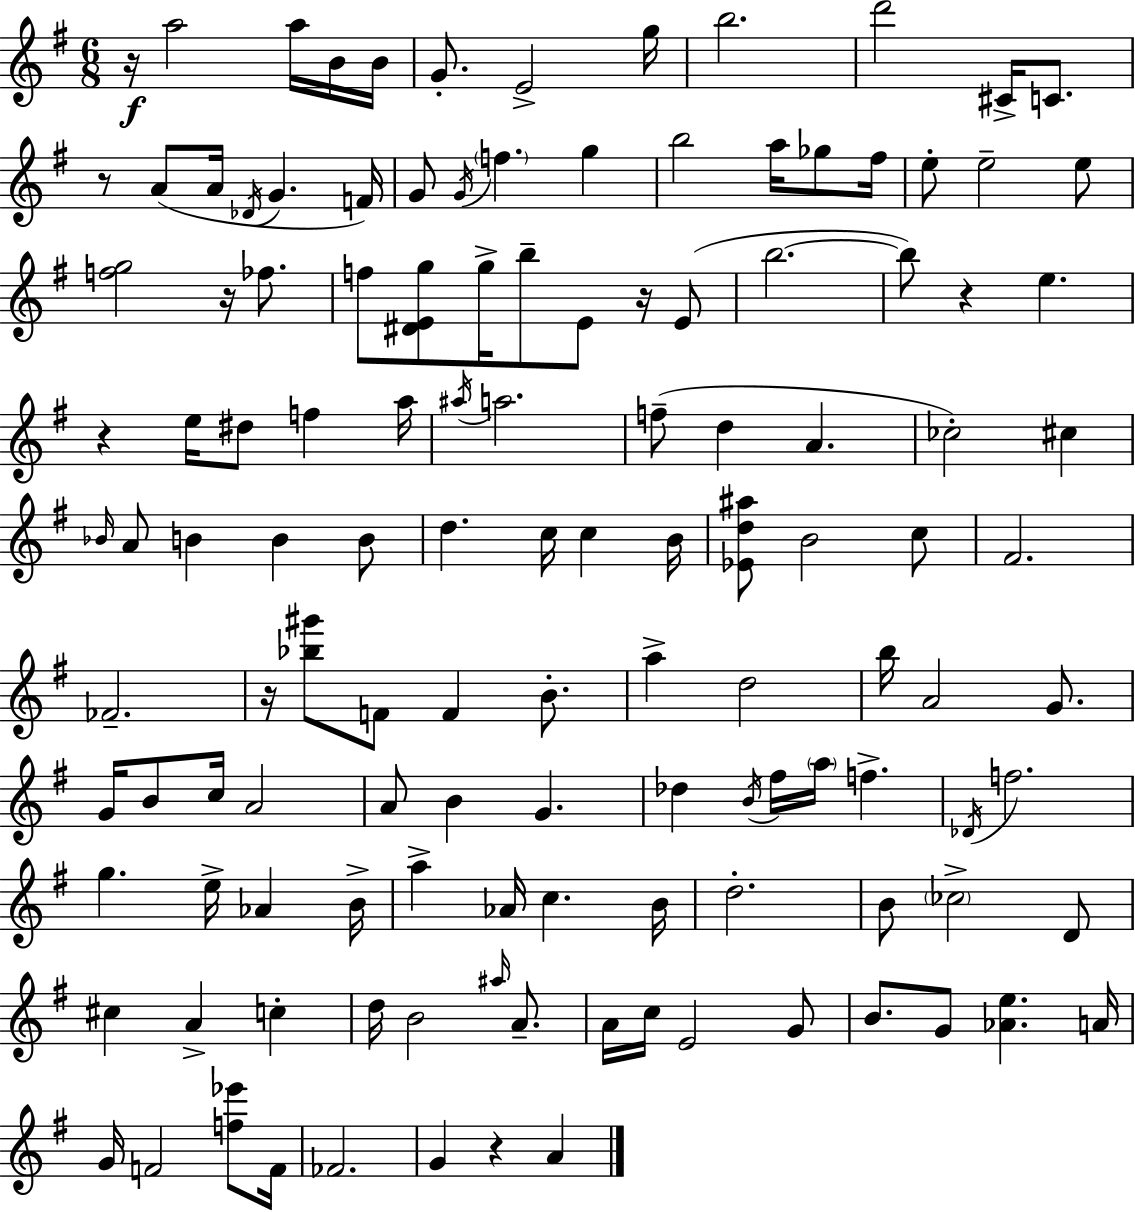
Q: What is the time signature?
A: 6/8